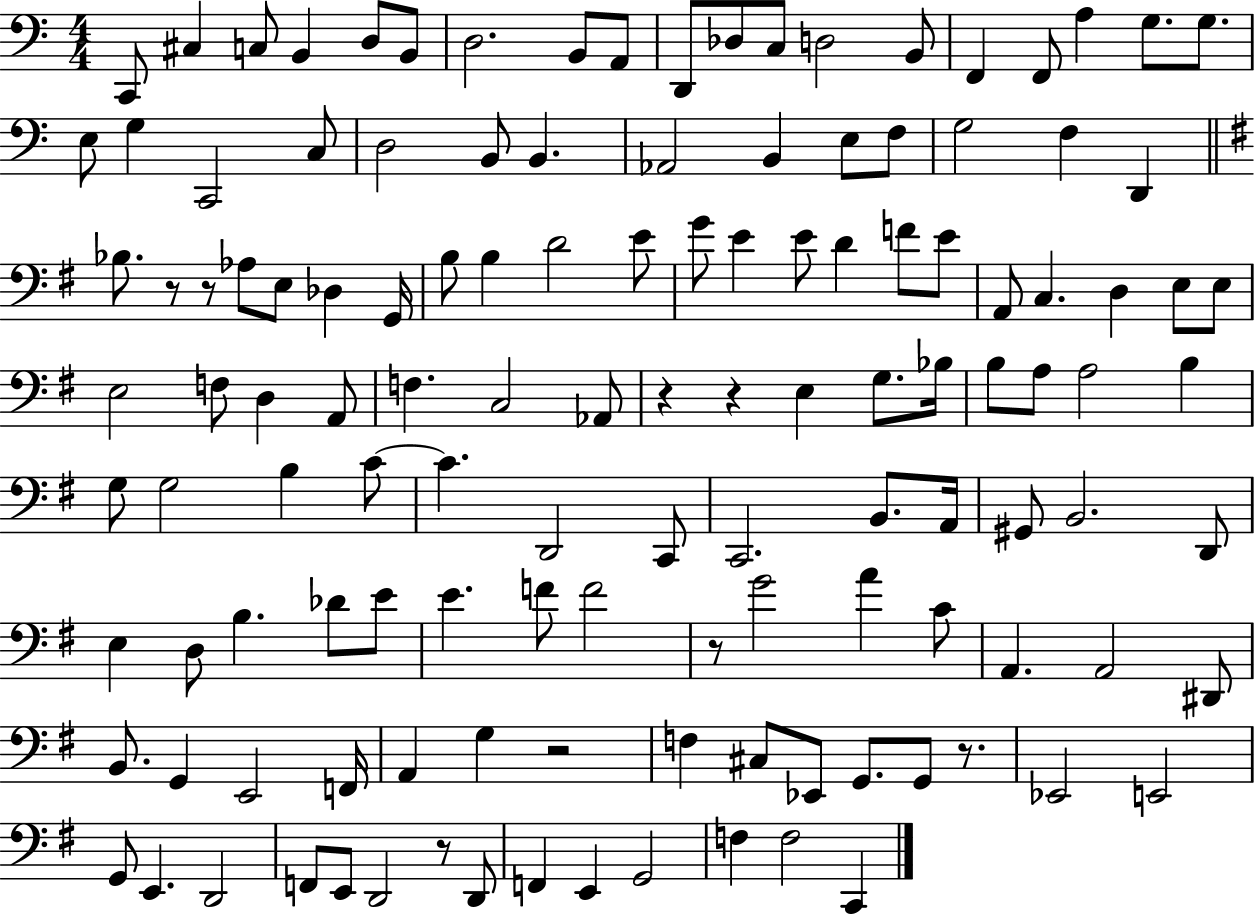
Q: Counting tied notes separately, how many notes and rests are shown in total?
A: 128